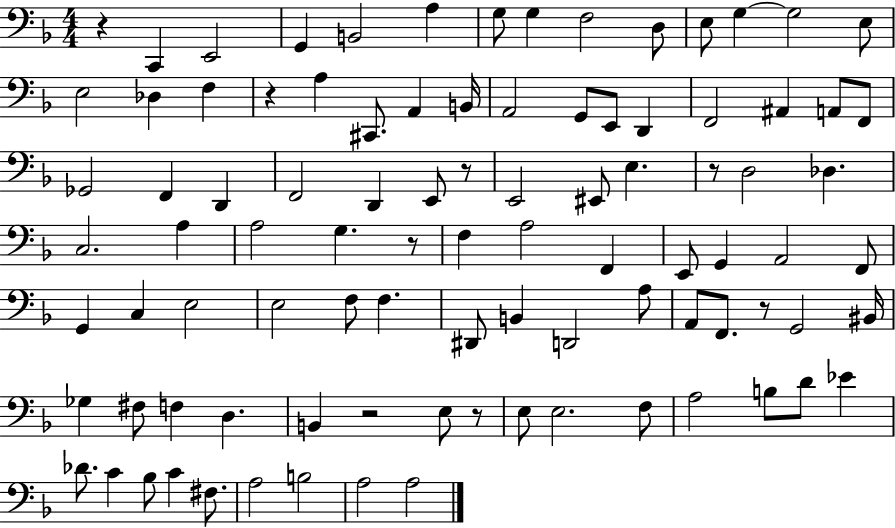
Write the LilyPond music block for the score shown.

{
  \clef bass
  \numericTimeSignature
  \time 4/4
  \key f \major
  r4 c,4 e,2 | g,4 b,2 a4 | g8 g4 f2 d8 | e8 g4~ g2 e8 | \break e2 des4 f4 | r4 a4 cis,8. a,4 b,16 | a,2 g,8 e,8 d,4 | f,2 ais,4 a,8 f,8 | \break ges,2 f,4 d,4 | f,2 d,4 e,8 r8 | e,2 eis,8 e4. | r8 d2 des4. | \break c2. a4 | a2 g4. r8 | f4 a2 f,4 | e,8 g,4 a,2 f,8 | \break g,4 c4 e2 | e2 f8 f4. | dis,8 b,4 d,2 a8 | a,8 f,8. r8 g,2 bis,16 | \break ges4 fis8 f4 d4. | b,4 r2 e8 r8 | e8 e2. f8 | a2 b8 d'8 ees'4 | \break des'8. c'4 bes8 c'4 fis8. | a2 b2 | a2 a2 | \bar "|."
}